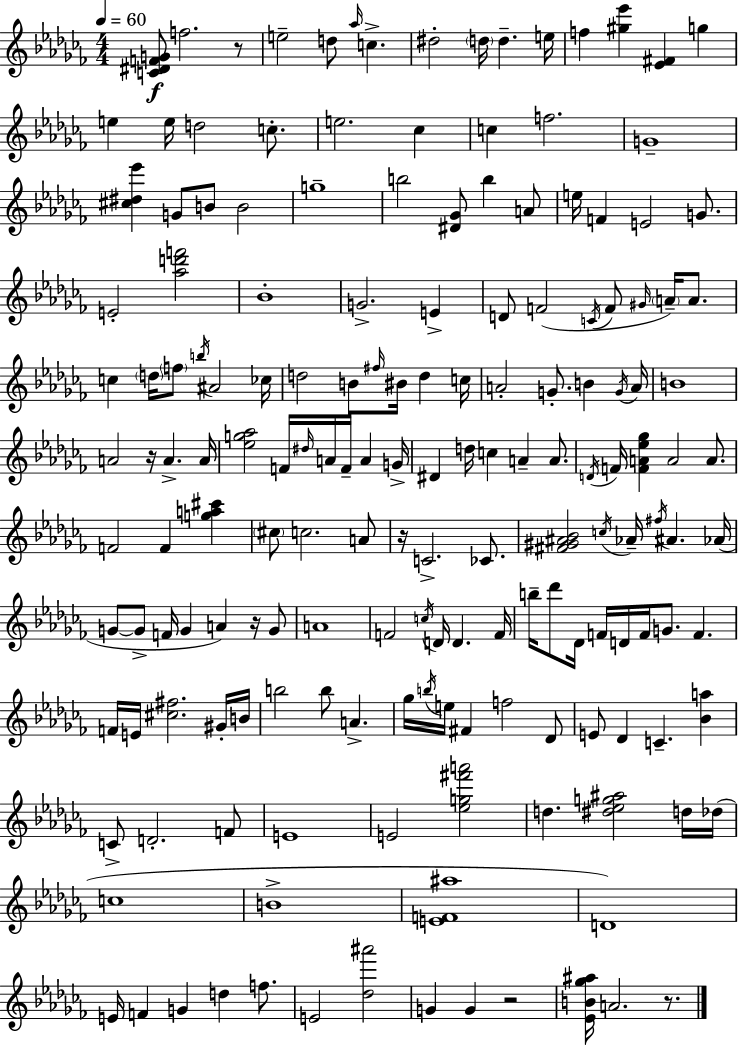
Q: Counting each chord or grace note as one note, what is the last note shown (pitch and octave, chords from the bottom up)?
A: A4